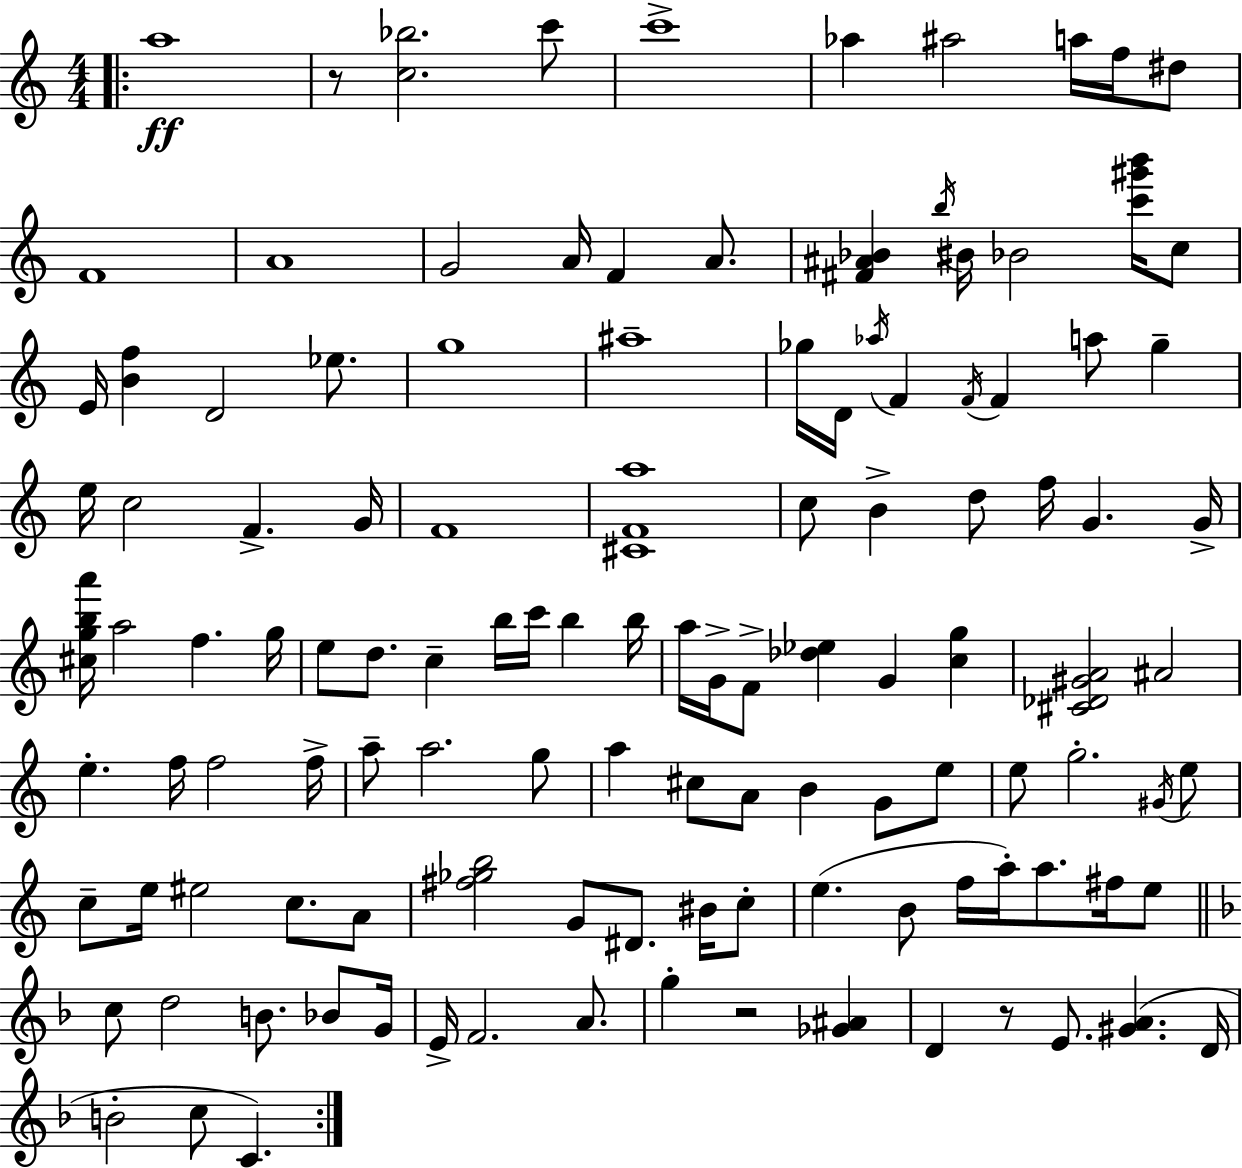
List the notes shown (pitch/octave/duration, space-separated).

A5/w R/e [C5,Bb5]/h. C6/e C6/w Ab5/q A#5/h A5/s F5/s D#5/e F4/w A4/w G4/h A4/s F4/q A4/e. [F#4,A#4,Bb4]/q {B5/s} B#4/s Bb4/h [C6,G#6,B6]/s C5/e E4/s [B4,F5]/q D4/h Eb5/e. G5/w A#5/w Gb5/s D4/s {Ab5/s} F4/q {F4/s} F4/q A5/e Gb5/q E5/s C5/h F4/q. G4/s F4/w [C#4,F4,A5]/w C5/e B4/q D5/e F5/s G4/q. G4/s [C#5,G5,B5,A6]/s A5/h F5/q. G5/s E5/e D5/e. C5/q B5/s C6/s B5/q B5/s A5/s G4/s F4/e [Db5,Eb5]/q G4/q [C5,G5]/q [C#4,Db4,G#4,A4]/h A#4/h E5/q. F5/s F5/h F5/s A5/e A5/h. G5/e A5/q C#5/e A4/e B4/q G4/e E5/e E5/e G5/h. {G#4/s} E5/e C5/e E5/s E#5/h C5/e. A4/e [F#5,Gb5,B5]/h G4/e D#4/e. B#4/s C5/e E5/q. B4/e F5/s A5/s A5/e. F#5/s E5/e C5/e D5/h B4/e. Bb4/e G4/s E4/s F4/h. A4/e. G5/q R/h [Gb4,A#4]/q D4/q R/e E4/e. [G#4,A4]/q. D4/s B4/h C5/e C4/q.